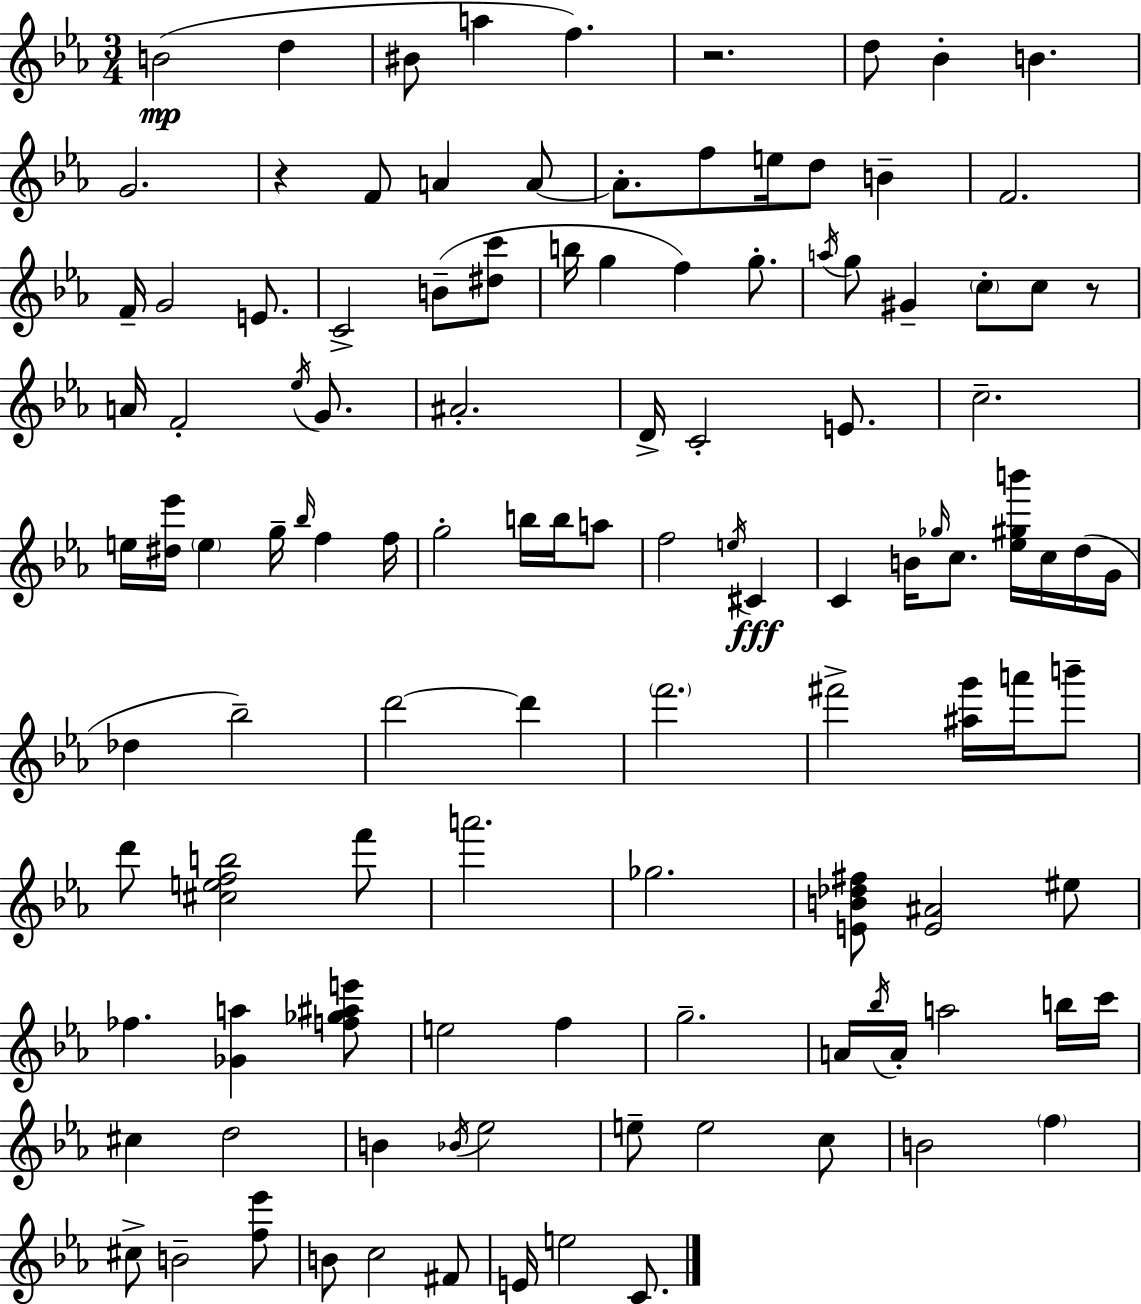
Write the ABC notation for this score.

X:1
T:
M:3/4
L:1/8
K:Cm
(!mp!=B4 d2 | ^B =a2 f3) | z6 | d .B2 =B3 |
G6 | z2 F =A2 =A- | .=A3/2 f =e/2 d !tenuto!=B2 | F6 |
!tenuto!F/2 G4 =E3/2 | !accent!C4 (!tenuto!=B [^dc'] | =b/2 g2 f2) .g3/2 | {/=a/2} g !tenuto!^G2 .c c z |
=A/2 .F4 {/e/2} G3/2 | .^A6 | !accent!D/2 .C4 =E3/2 | !tenuto!c6 |
=e/2 [^d_e']/2 =e2 !tenuto!g/2 {b/2} f2 f/2 | .g4 =b/2 =b/2 =a | f4 {/=e/2} !fff!^C2 | C2 =B/2 {_g/2} c3/2 [e^g=b']/2 c/2 (d/2 =G/2 |
_d2 !tenuto!b4) | d'4- d'2 | f'6 | !accent!^f'4 [^ag']/2 =a'/2 !tenuto!=b' |
d' [^c=ef=b]4 f' | =a'6 | _g6 | [=E=B_d^f] [=E^A]4 ^e |
_f3 [_G=a]2 [=f_g^a=e'] | =e4 f2 | !tenuto!g6 | =A/2 {/b/2} .=A/2 =a4 =b/2 c'/2 |
^c2 d4 | =B2 {/_B/2} e4 | !tenuto!=e =e4 c | =B4 f2 |
!accent!^c !tenuto!=B4 [fe'] | =B c4 ^F | =E/2 =e4 C3/2 |]